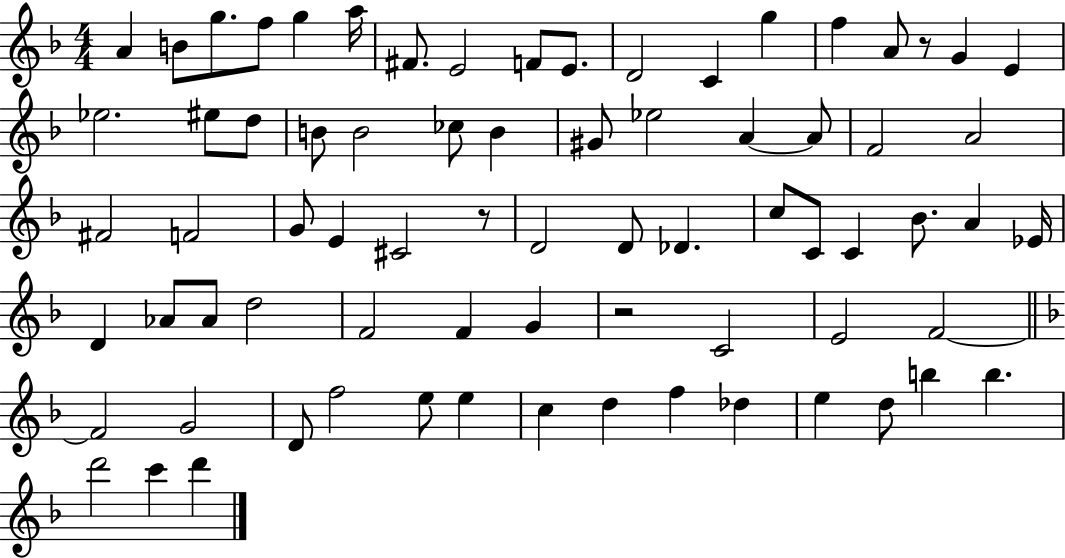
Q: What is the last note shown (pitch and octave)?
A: D6